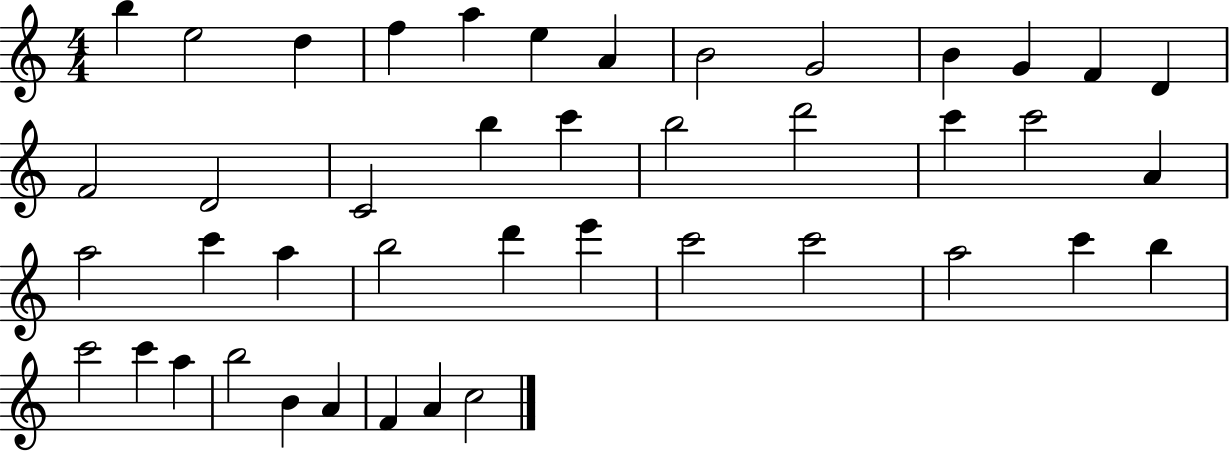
X:1
T:
M:4/4
L:1/8
K:C
b2 e4 d2 | f2 a2 e2 A2 | B4 G4 | B2 G2 F2 D2 |
F4 D4 | C4 b2 c'2 | b4 d'4 | c'2 c'4 A2 |
a4 c'2 a2 | b4 d'2 e'2 | c'4 c'4 | a4 c'2 b2 |
c'4 c'2 a2 | b4 B2 A2 | F2 A2 c4 |]